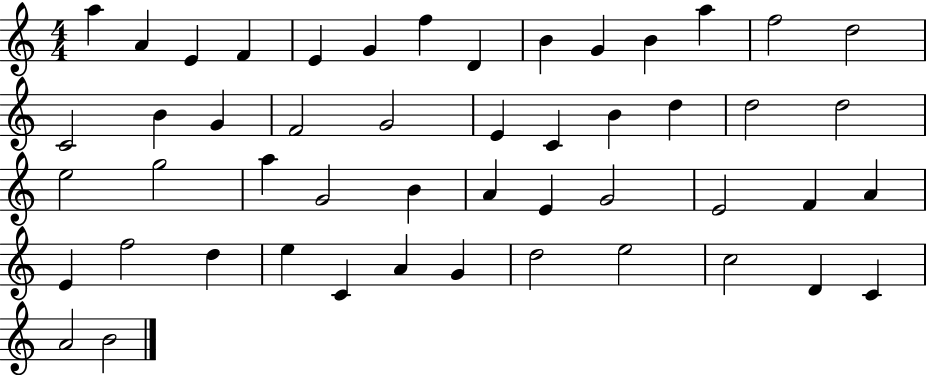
{
  \clef treble
  \numericTimeSignature
  \time 4/4
  \key c \major
  a''4 a'4 e'4 f'4 | e'4 g'4 f''4 d'4 | b'4 g'4 b'4 a''4 | f''2 d''2 | \break c'2 b'4 g'4 | f'2 g'2 | e'4 c'4 b'4 d''4 | d''2 d''2 | \break e''2 g''2 | a''4 g'2 b'4 | a'4 e'4 g'2 | e'2 f'4 a'4 | \break e'4 f''2 d''4 | e''4 c'4 a'4 g'4 | d''2 e''2 | c''2 d'4 c'4 | \break a'2 b'2 | \bar "|."
}